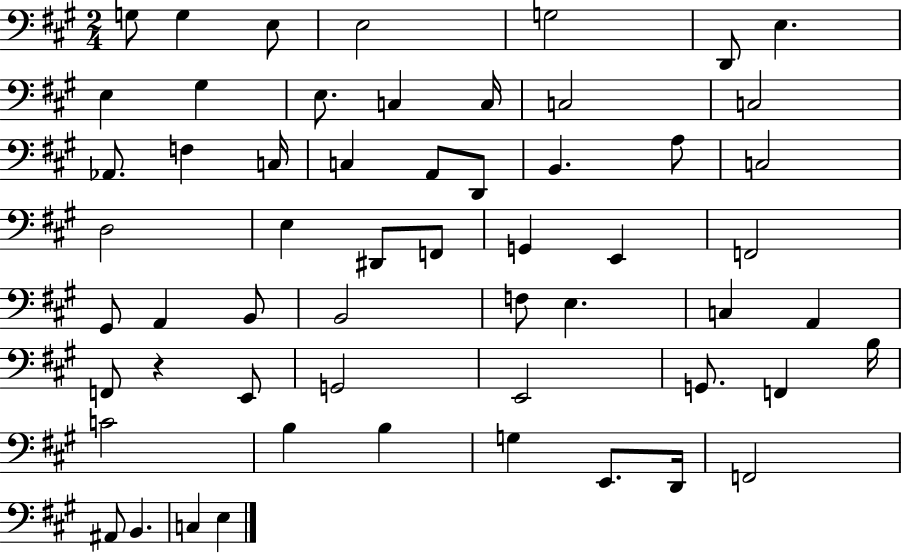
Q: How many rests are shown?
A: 1